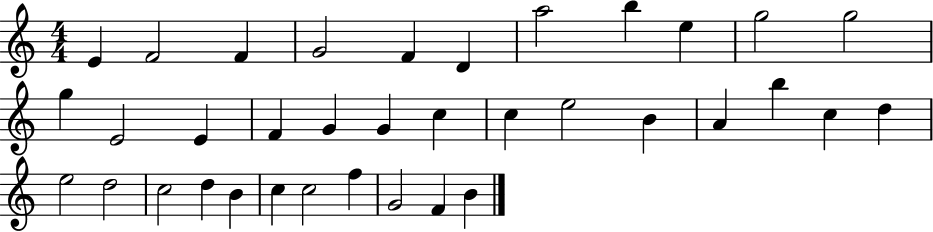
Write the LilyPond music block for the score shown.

{
  \clef treble
  \numericTimeSignature
  \time 4/4
  \key c \major
  e'4 f'2 f'4 | g'2 f'4 d'4 | a''2 b''4 e''4 | g''2 g''2 | \break g''4 e'2 e'4 | f'4 g'4 g'4 c''4 | c''4 e''2 b'4 | a'4 b''4 c''4 d''4 | \break e''2 d''2 | c''2 d''4 b'4 | c''4 c''2 f''4 | g'2 f'4 b'4 | \break \bar "|."
}